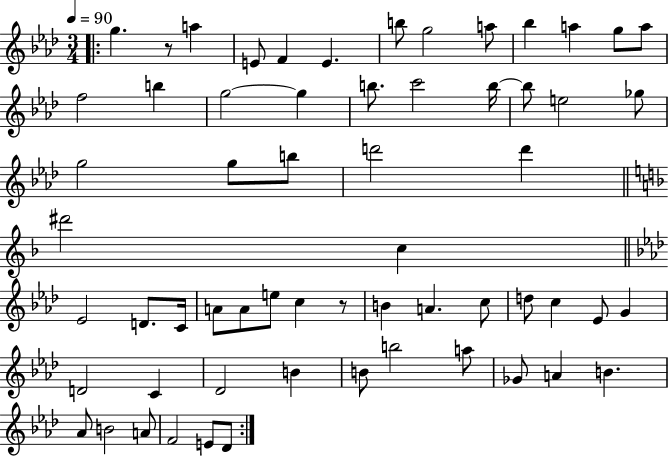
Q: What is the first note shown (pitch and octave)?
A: G5